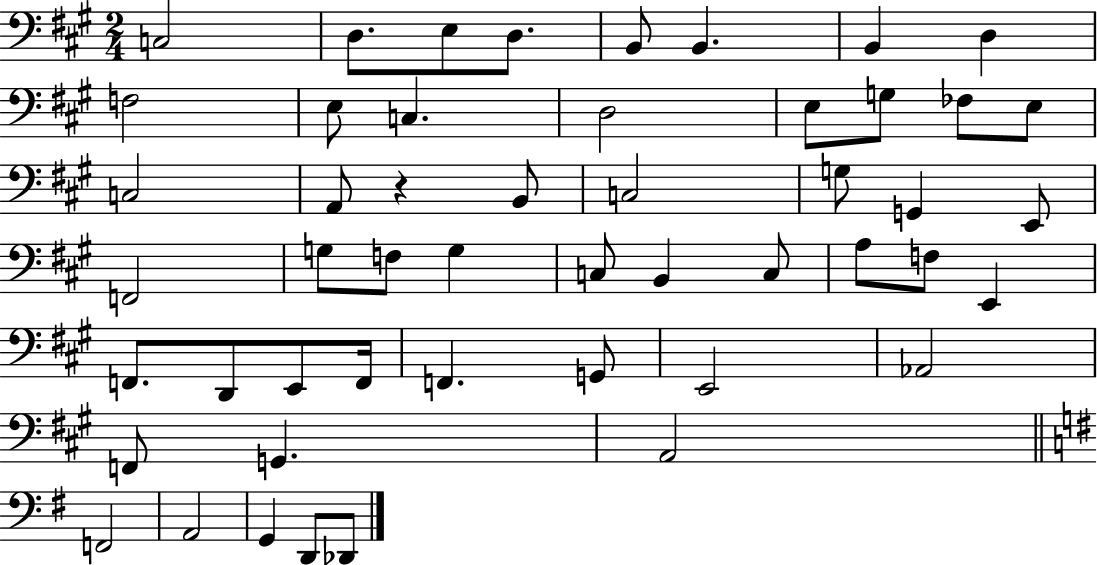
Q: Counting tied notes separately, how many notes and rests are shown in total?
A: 50